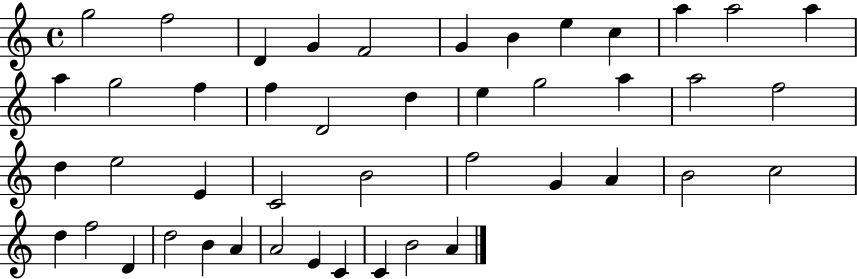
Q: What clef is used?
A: treble